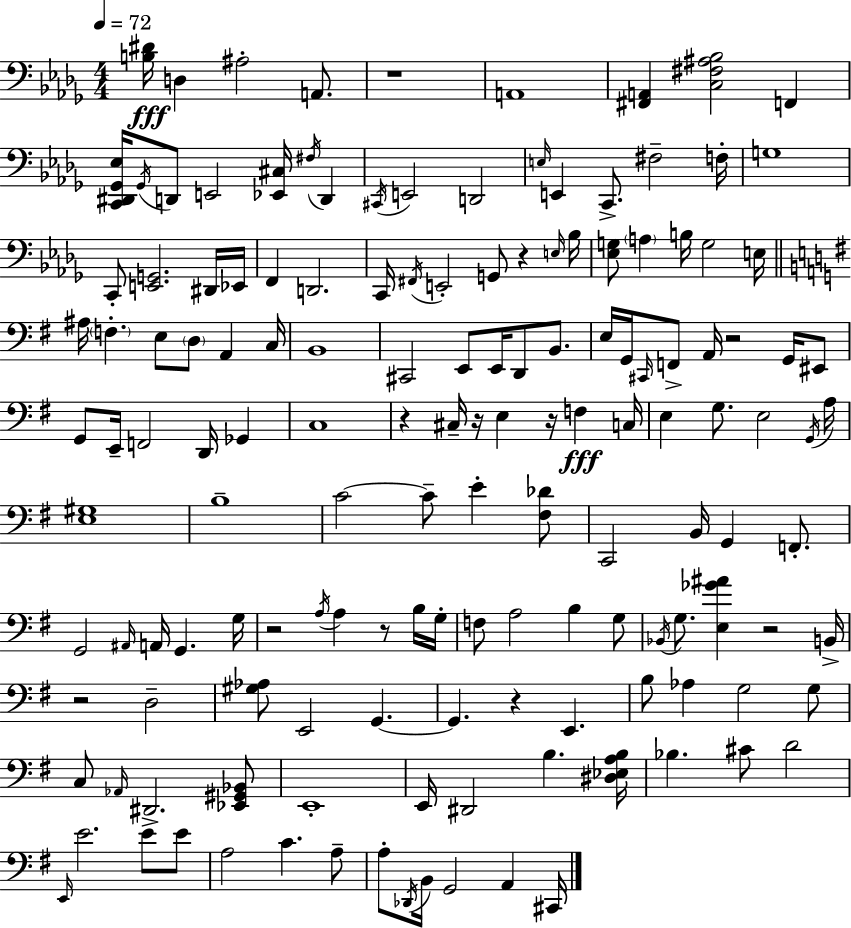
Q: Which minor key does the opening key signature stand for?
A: Bb minor